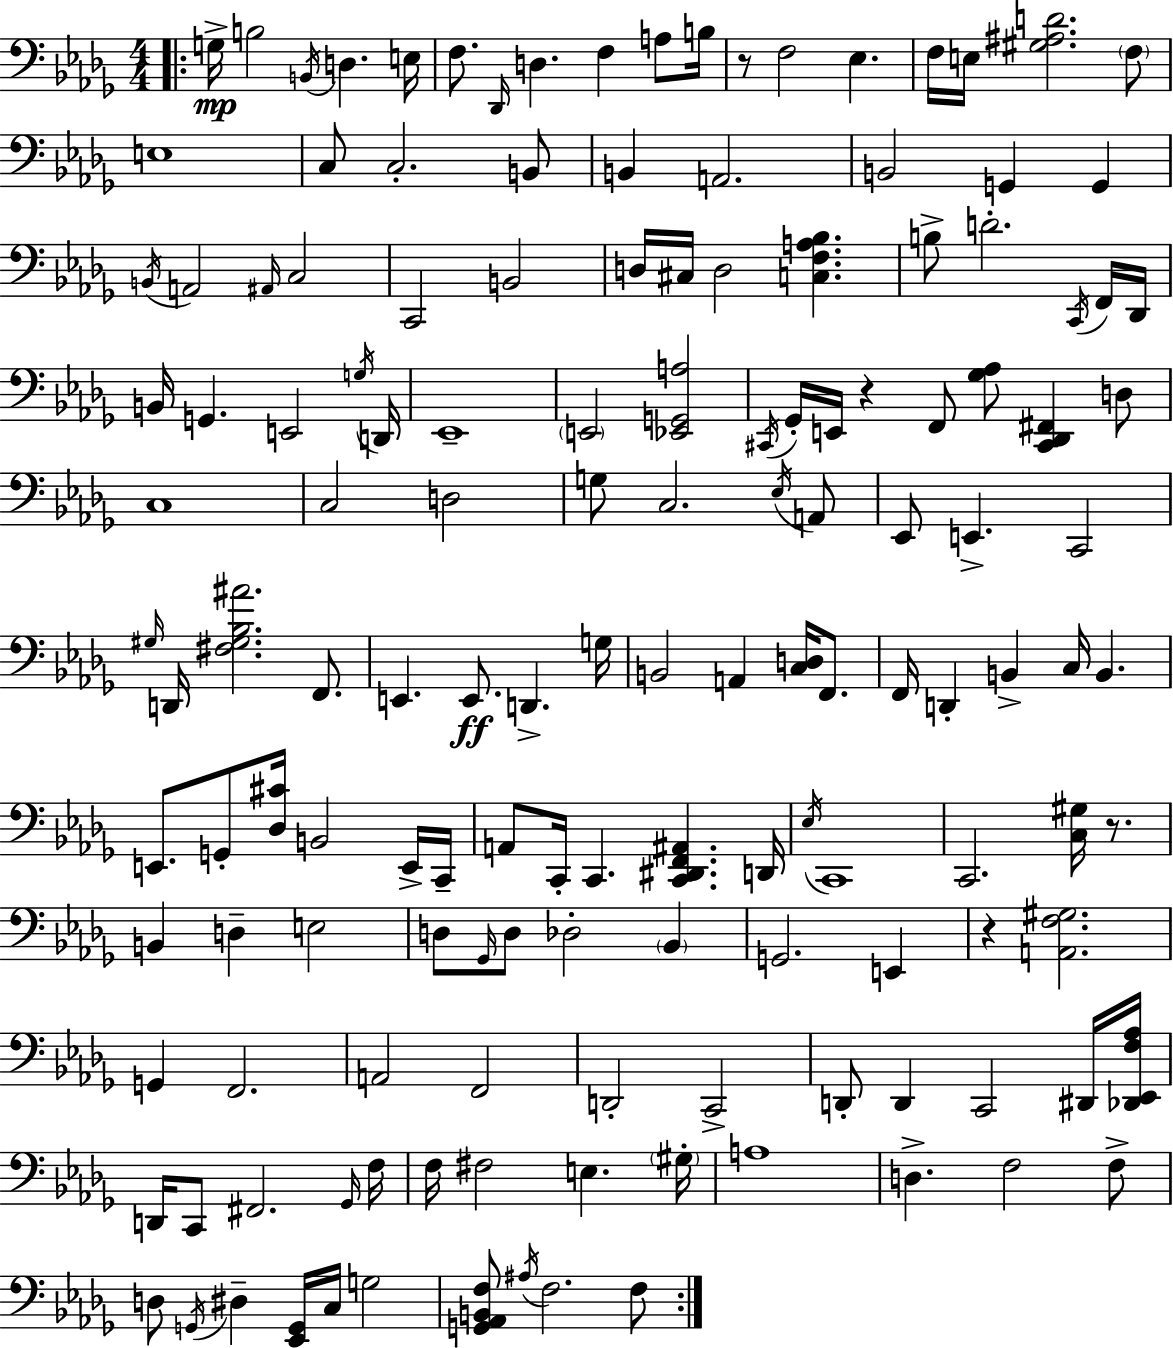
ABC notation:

X:1
T:
M:4/4
L:1/8
K:Bbm clef=bass
|: !mp!!accent!=G,/2 =B,4 {/=B,,/2} =D,3 =E,/2 | F,3/2 {D,,/2} =D,3 F,2 =A, =B,/2 | z F,4 E,3 | F,/2 =E,/2 [^G,^A,=D]6 F, |
=E,8 | C, .C,6 =B,, | =B,,2 =A,,6 | =B,,4 =G,,2 =G,,2 |
{/=B,,/2} =A,,4 {^A,,/2} C,4 | C,,4 =B,,4 | =D,/2 ^C,/2 =D,4 [=C,F,=A,B,]3 | !accent!=B, .=D6 {/C,,/2} F,,/2 _D,,/2 |
=B,,/2 =G,,3 =E,,4 {/=G,/2} =D,,/2 | !tenuto!E,,8 | =E,,4 [_E,,=G,,=A,]4 | {/^C,,/2} .G,,/2 =E,,/2 z2 F,, [G,A,] [^C,,D,,^F,,]2 =D, |
C,8 | C,4 =D,4 | =G, C,6 {/E,/2} =A,, | E,, !accent!=E,,3 C,,4 |
{^G,/2} =D,,/2 [^F,^G,B,^A]6 =F,,3/2 | =E,,3 !ff!=E,,3/2 !accent!=D,,3 =G,/2 | =B,,4 =A,,2 [C,=D,]/2 F,,3/2 | F,,/2 .=D,,2 !accent!=B,,2 C,/2 =B,,3 |
=E,,3/2 .=G,, [D,^C]/2 =B,,4 !accent!=E,,/2 !tenuto!=C,,/2 | =A,, .C,,/2 C,,3 [C,,^D,,F,,^A,,]3 =D,,/2 | {/E,/2} C,,8 | C,,6 [C,^G,]/2 z3/2 |
=B,,2 !tenuto!=D,2 =E,4 | =D, {G,,/2} =D, ._D,4 B,,2 | =G,,6 =E,,2 | z2 [=A,,F,^G,]6 |
=G,,2 F,,6 | =A,,4 F,,4 | .=D,,4 !accent!C,,4 | .=D,, =D,,2 C,,4 ^D,,/2 [_D,,E,,F,A,]/2 |
=D,,/2 C,, ^F,,6 {G,,/2} =F,/2 | F,/2 ^F,4 =E,3 .^G,/2 | =A,8 | !accent!=D,3 F,4 !accent!F, |
=D, {/=G,,/2} !tenuto!^D,2 [E,,=G,,]/2 C,/2 =G,4 | [=G,,A,,=B,,F,] {/^A,/2} F,6 F, :|